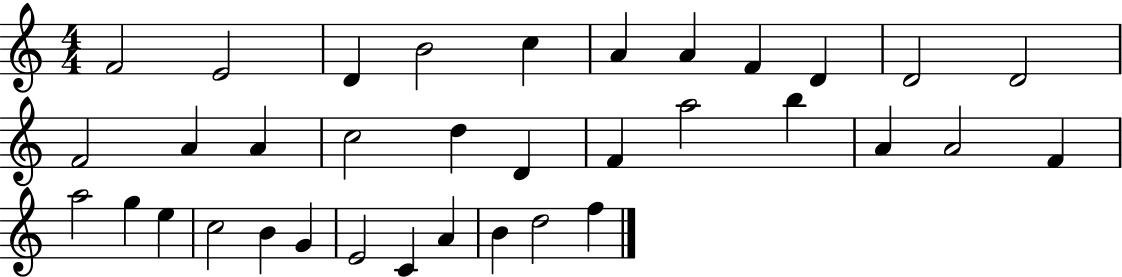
X:1
T:
M:4/4
L:1/8
K:C
F4 E4 | D2 B4 c2 | A2 A2 F2 D2 | D4 D4 |
F4 A2 A2 | c4 d2 D2 | F2 a4 b2 | A2 A4 F2 |
a4 g2 e2 | c4 B2 G2 | E4 C2 A2 | B2 d4 f2 |]